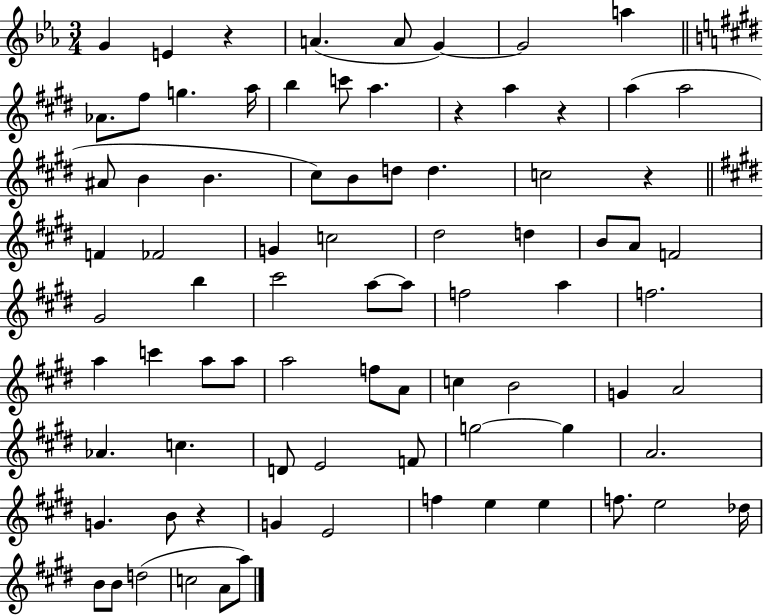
{
  \clef treble
  \numericTimeSignature
  \time 3/4
  \key ees \major
  g'4 e'4 r4 | a'4.( a'8 g'4~) | g'2 a''4 | \bar "||" \break \key e \major aes'8. fis''8 g''4. a''16 | b''4 c'''8 a''4. | r4 a''4 r4 | a''4( a''2 | \break ais'8 b'4 b'4. | cis''8) b'8 d''8 d''4. | c''2 r4 | \bar "||" \break \key e \major f'4 fes'2 | g'4 c''2 | dis''2 d''4 | b'8 a'8 f'2 | \break gis'2 b''4 | cis'''2 a''8~ a''8 | f''2 a''4 | f''2. | \break a''4 c'''4 a''8 a''8 | a''2 f''8 a'8 | c''4 b'2 | g'4 a'2 | \break aes'4. c''4. | d'8 e'2 f'8 | g''2~ g''4 | a'2. | \break g'4. b'8 r4 | g'4 e'2 | f''4 e''4 e''4 | f''8. e''2 des''16 | \break b'8 b'8 d''2( | c''2 a'8 a''8) | \bar "|."
}